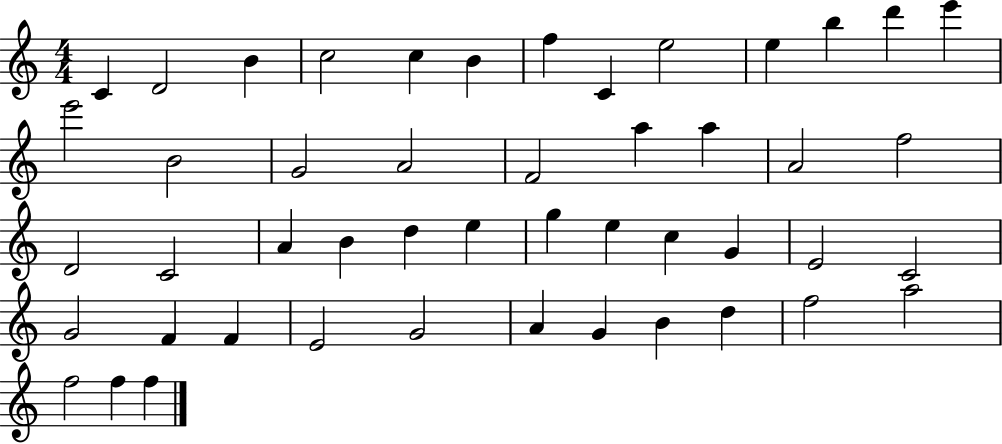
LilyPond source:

{
  \clef treble
  \numericTimeSignature
  \time 4/4
  \key c \major
  c'4 d'2 b'4 | c''2 c''4 b'4 | f''4 c'4 e''2 | e''4 b''4 d'''4 e'''4 | \break e'''2 b'2 | g'2 a'2 | f'2 a''4 a''4 | a'2 f''2 | \break d'2 c'2 | a'4 b'4 d''4 e''4 | g''4 e''4 c''4 g'4 | e'2 c'2 | \break g'2 f'4 f'4 | e'2 g'2 | a'4 g'4 b'4 d''4 | f''2 a''2 | \break f''2 f''4 f''4 | \bar "|."
}